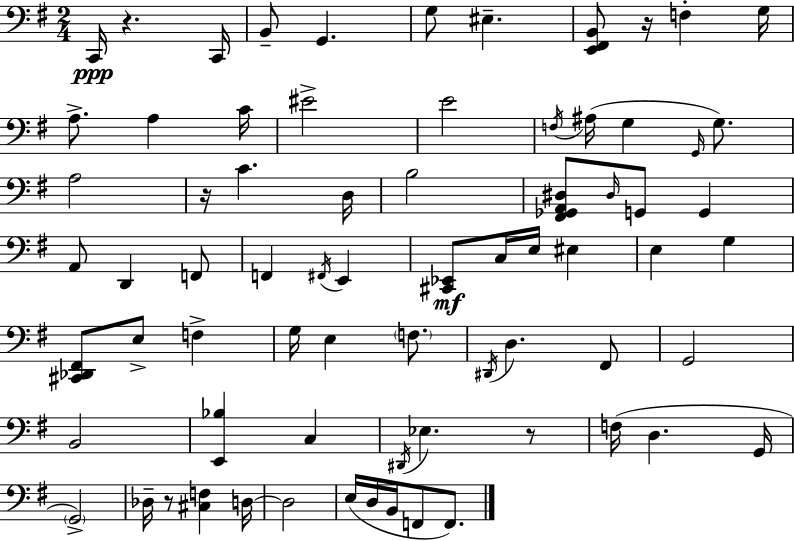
C2/s R/q. C2/s B2/e G2/q. G3/e E#3/q. [E2,F#2,B2]/e R/s F3/q G3/s A3/e. A3/q C4/s E#4/h E4/h {F3/s} A#3/s G3/q {G2/s} G3/e. A3/h R/s C4/q. D3/s B3/h [F#2,Gb2,A2,D#3]/e {D#3/s} G2/e G2/q A2/e D2/q F2/e F2/q {F#2/s} E2/q [C#2,Eb2]/e C3/s E3/s E#3/q E3/q G3/q [C#2,Db2,F#2]/e E3/e F3/q G3/s E3/q F3/e. {D#2/s} D3/q. F#2/e G2/h B2/h [E2,Bb3]/q C3/q {D#2/s} Eb3/q. R/e F3/s D3/q. G2/s G2/h Db3/s R/e [C#3,F3]/q D3/s D3/h E3/s D3/s B2/s F2/e F2/e.